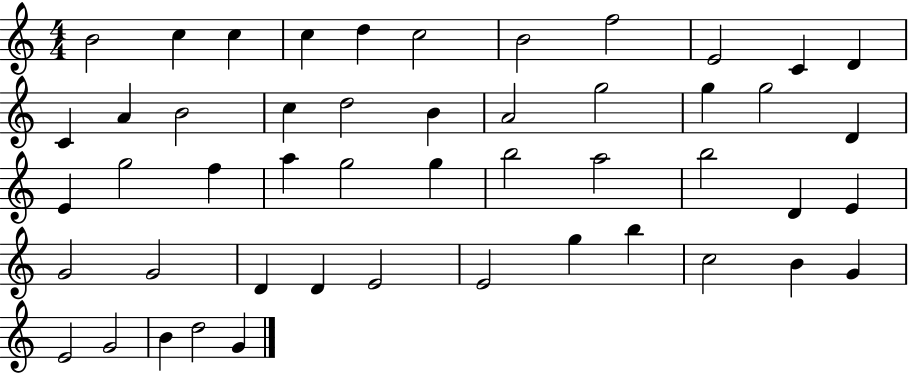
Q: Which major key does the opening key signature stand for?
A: C major